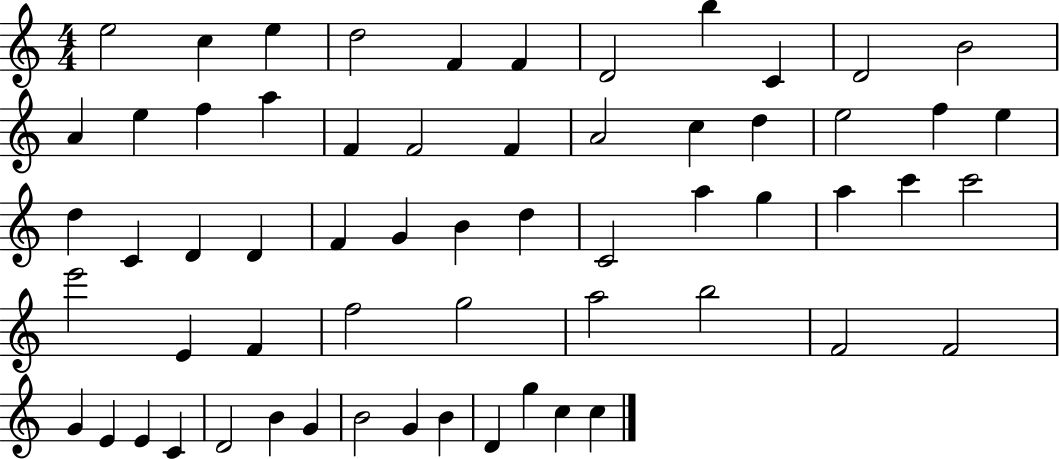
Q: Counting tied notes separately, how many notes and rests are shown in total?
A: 61